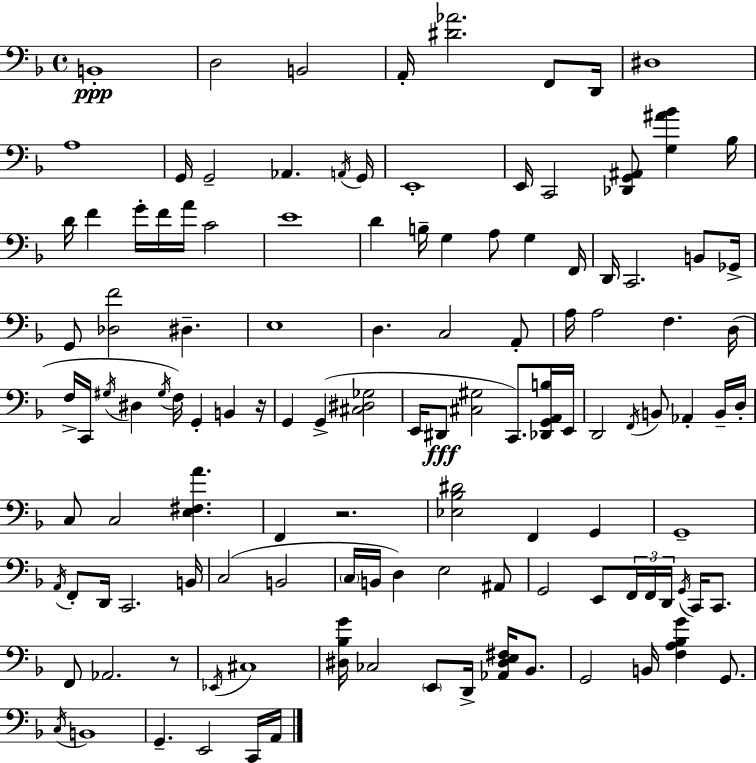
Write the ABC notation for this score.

X:1
T:
M:C
L:1/8
K:Dm clef=bass
!ppp!.=B,,8 | D,4 =B,,4 | .A,,/2 [^D_A]6 F,, =D,,/2 | ^D,8 |
A,8 | G,,/2 !tenuto!G,,4 _A,,3 {/=A,,/2} G,,/2 | .E,,8 | E,,/2 C,,4 [_D,,G,,^A,,] [G,^AB]2 B,/2 |
D/2 F2 .G/2 F/2 A/2 C4 | E8 | D2 !tenuto!=B,/2 G,2 A, G,2 F,,/2 | D,,/2 C,,6 =B,, !accent!_G,,/2 |
G,, [_D,F]4 !tenuto!^D,3 | E,8 | D,3 C,4 .A,, | A,/2 A,4 F,3 (D,/2 |
!accent!F,/2 C,,/2 {/^G,/2} ^D,2 {/^G,/2} F,/2) .=G,,2 =B,,2 z/2 | G,,2 (!accent!G,,2 [^C,^D,_G,]4 | E,,/2 !fff!^D,, [^C,^G,]4 =C,,3/2) [_D,,=G,,A,,=B,]/2 E,,/2 | D,,4 {/F,,/2} =B,, ._A,,2 !tenuto!=B,,/2 .D,/2 |
C, C,4 [E,^F,A]3 | F,,2 z6 | [_E,B,^D]4 F,,2 G,,2 | !tenuto!G,,8 |
{/A,,/2} .F,, D,,/2 C,,6 =B,,/2 | (C,4 =B,,4 | C,/2 =B,,/2 D,2) E,4 ^A,, | G,,4 E,, (3F,,/2 F,,/2 D,,/2 {/G,,/2} C,,/2 C,,3/2 |
F,, _A,,6 z | {/_E,,/2} ^C,8 | [^D,B,G]/2 _C,4 E,, !accent!=D,,/2 [_A,,^D,E,^F,]/2 B,,3/2 | G,,4 =B,,/2 [F,A,_B,G]2 G,,3/2 |
{/C,/2} =B,,8 | !tenuto!G,,3 E,,4 C,,/2 A,,/2 |]